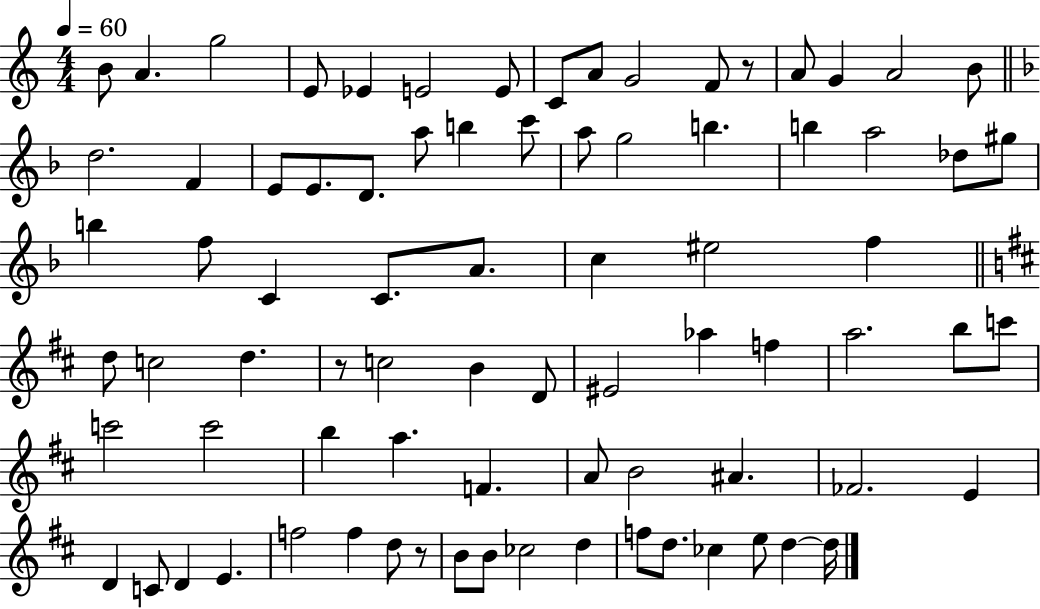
X:1
T:
M:4/4
L:1/8
Q:1/4=60
K:C
B A3 g4 | E _E2 =E4 =E | C A G4 F z | A G2 A4 B ||
K:F
d6 F2 | E E3/2 D3/2 a =b2 c' | a g4 =b3 | =b2 a4 _d ^g |
=b2 f C2 C3/2 A3/2 | c2 ^e4 f2 ||
K:D
d =c4 d3 | z =c4 B2 D | ^E4 _a2 =f2 | a6 b =c' |
=c'4 =c'4 | b2 a3 =F3 | A B4 ^A3 | _F6 E2 |
D2 =C D2 E3 | =f4 =f2 d z | B B _c4 d2 | =f d3/2 _c2 e d2- d/2 |]